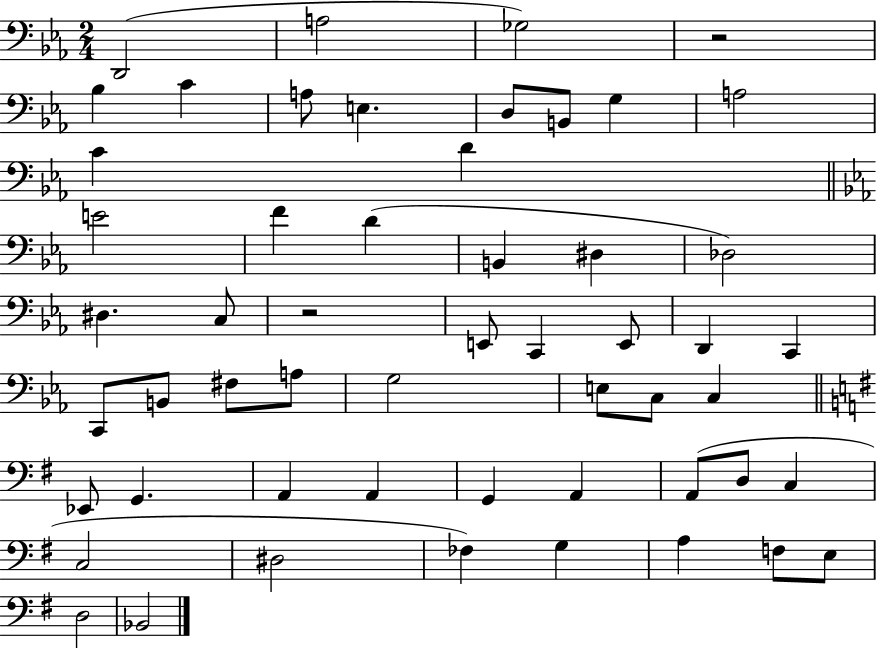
{
  \clef bass
  \numericTimeSignature
  \time 2/4
  \key ees \major
  d,2( | a2 | ges2) | r2 | \break bes4 c'4 | a8 e4. | d8 b,8 g4 | a2 | \break c'4 d'4 | \bar "||" \break \key ees \major e'2 | f'4 d'4( | b,4 dis4 | des2) | \break dis4. c8 | r2 | e,8 c,4 e,8 | d,4 c,4 | \break c,8 b,8 fis8 a8 | g2 | e8 c8 c4 | \bar "||" \break \key e \minor ees,8 g,4. | a,4 a,4 | g,4 a,4 | a,8( d8 c4 | \break c2 | dis2 | fes4) g4 | a4 f8 e8 | \break d2 | bes,2 | \bar "|."
}